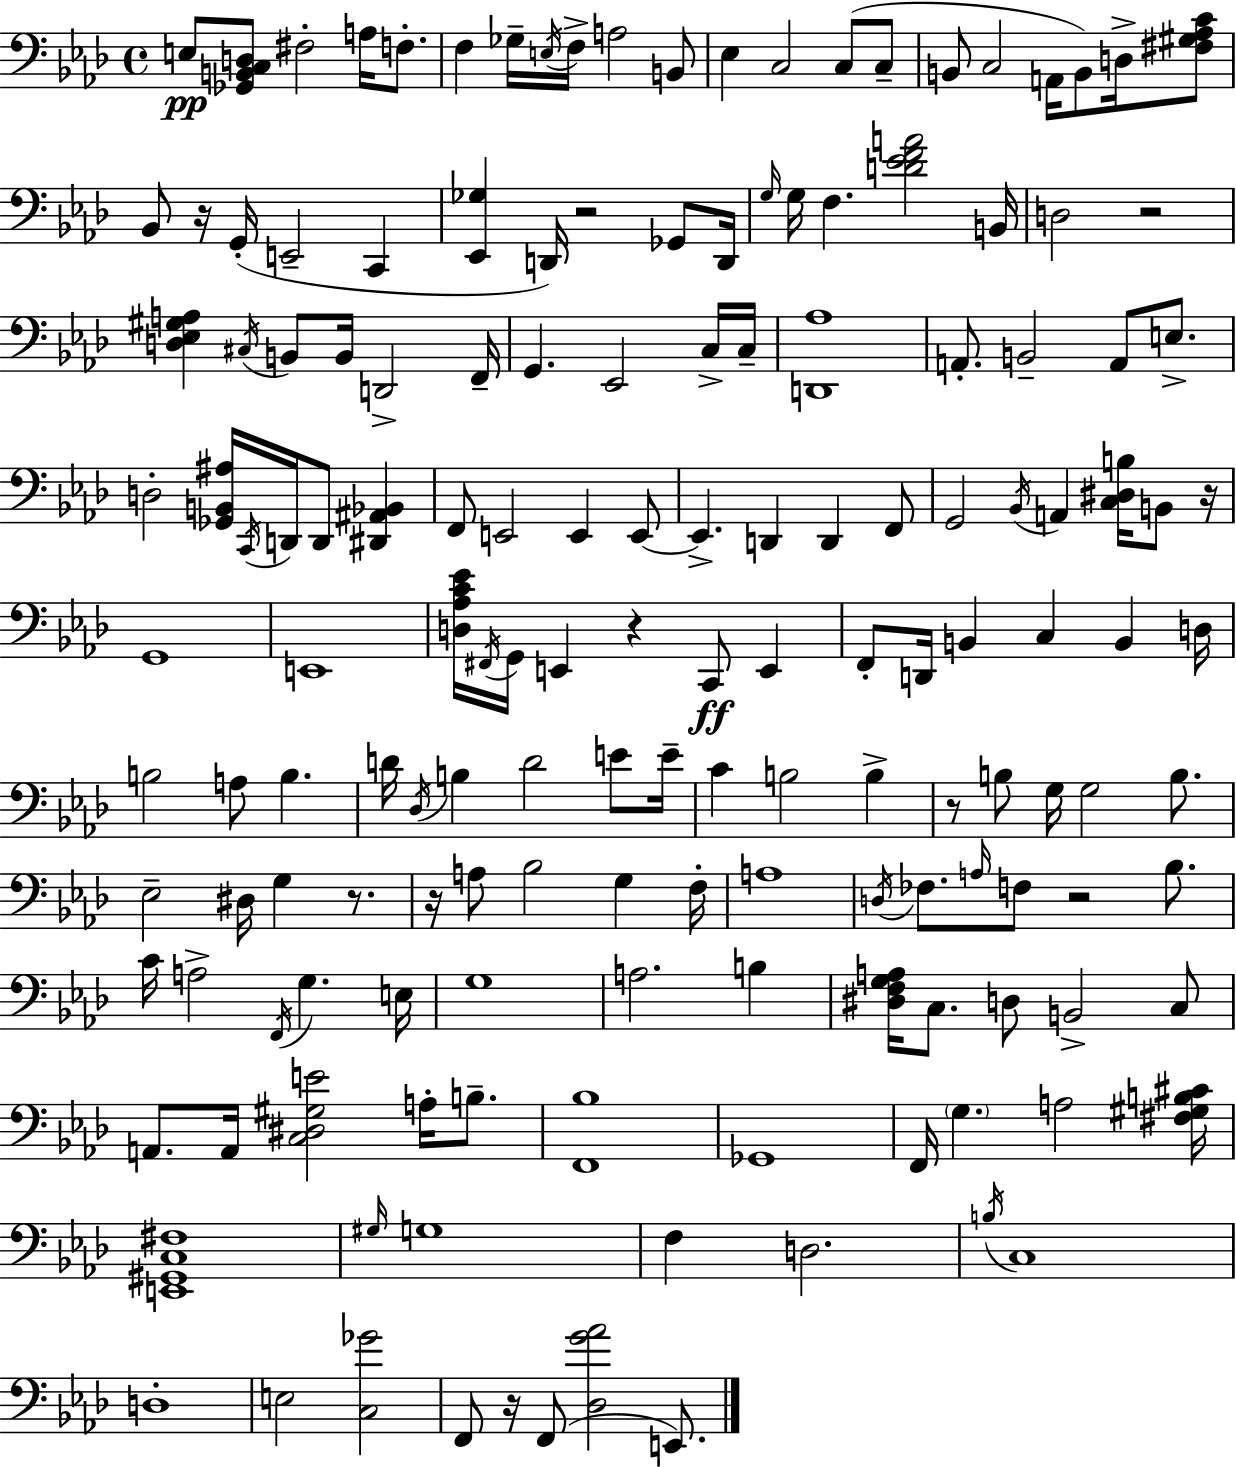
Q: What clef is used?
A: bass